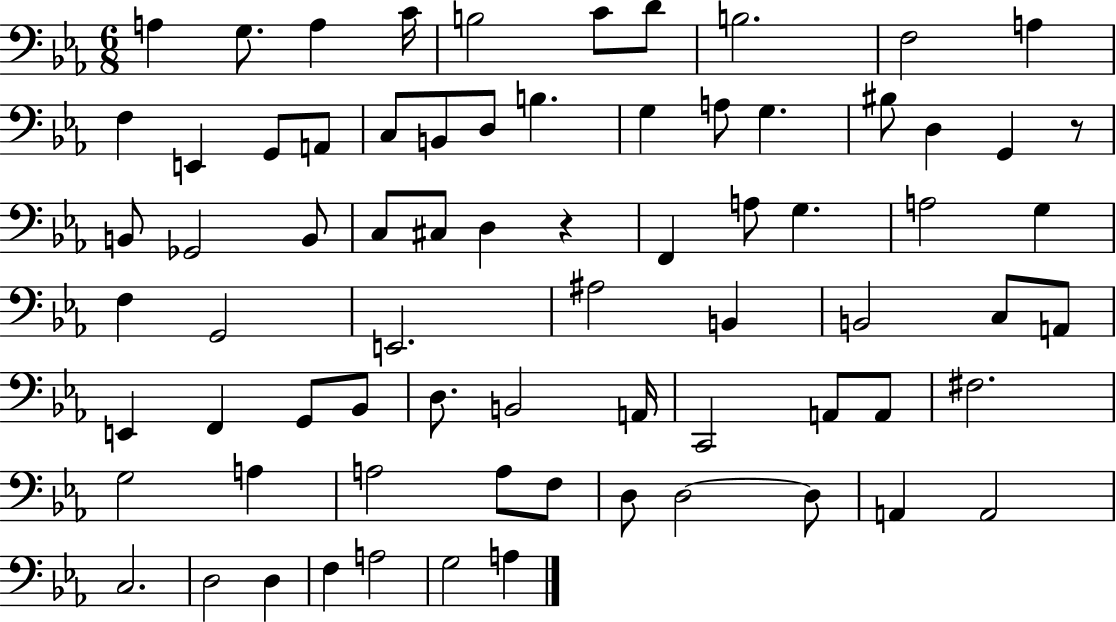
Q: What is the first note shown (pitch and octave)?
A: A3